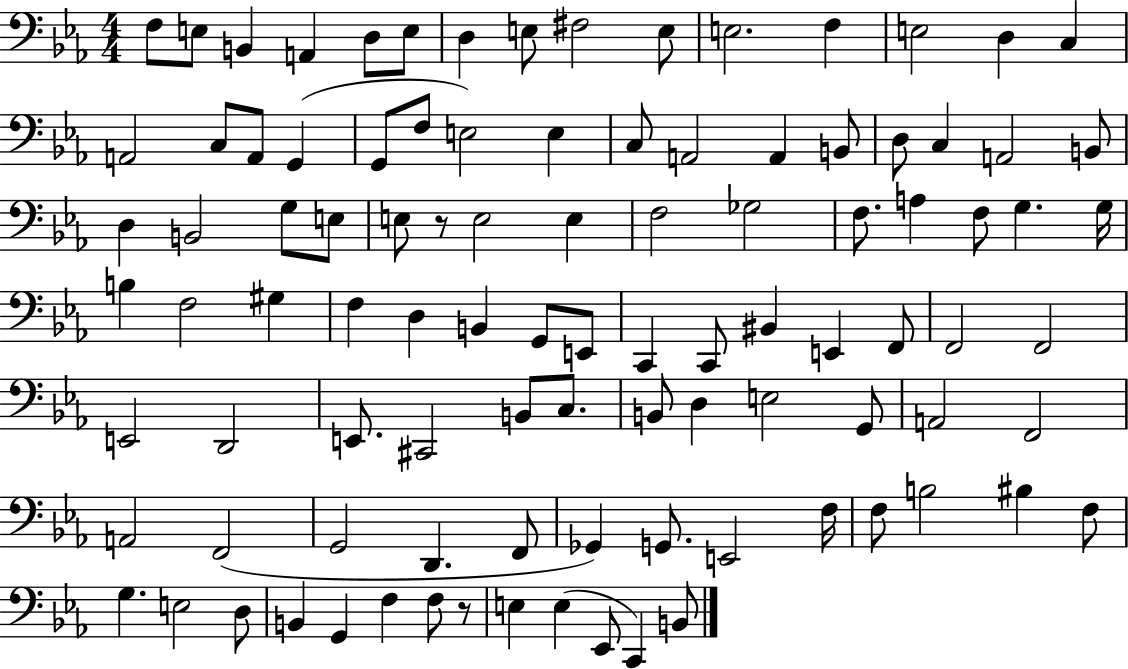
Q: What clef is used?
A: bass